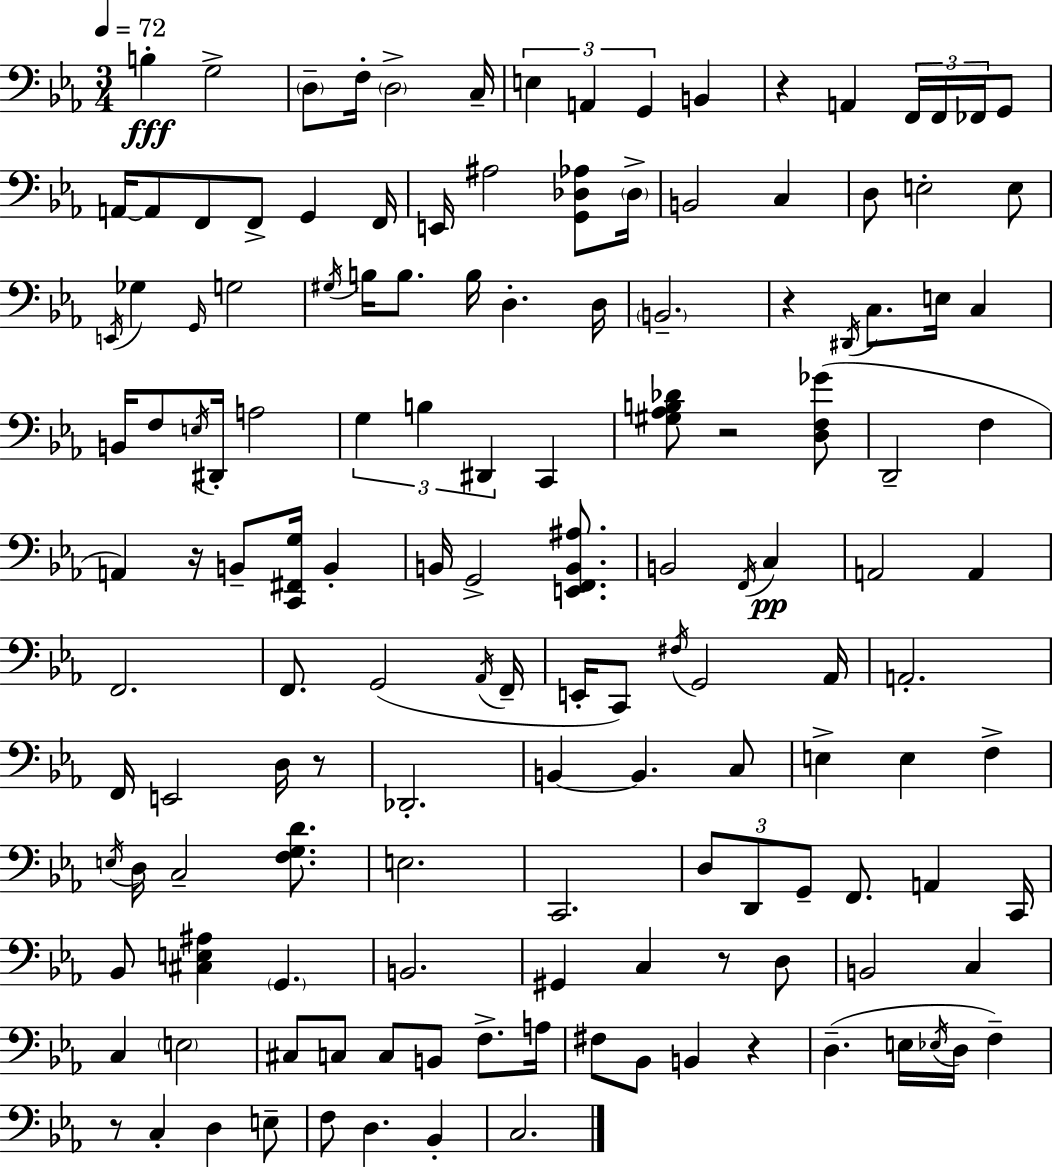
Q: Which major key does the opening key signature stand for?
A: Eb major